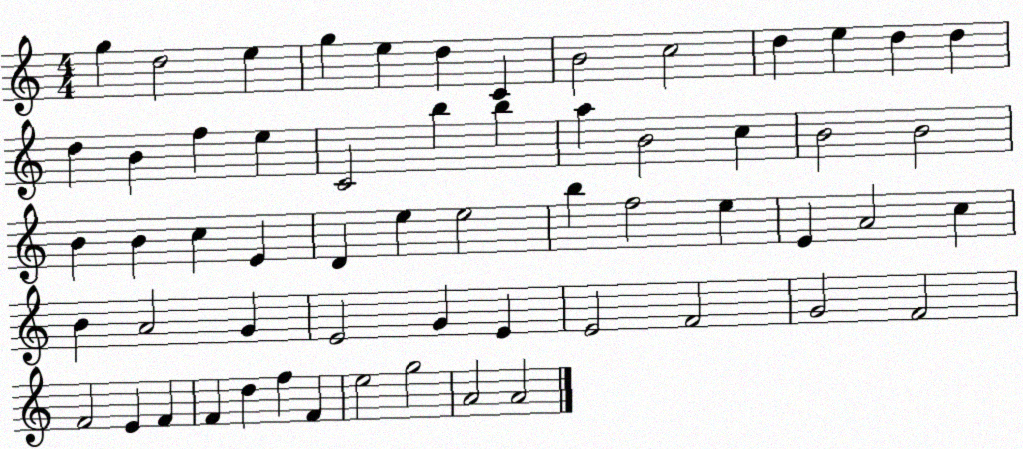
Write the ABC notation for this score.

X:1
T:
M:4/4
L:1/8
K:C
g2 d4 e2 | g2 e2 d2 C2 | B4 c4 | d2 e2 d2 d2 |
d2 B2 f2 e2 | C4 b2 b2 | a2 B4 c2 | B4 B4 |
B2 B2 c2 E2 | D2 e2 e4 | b2 f4 e2 | E2 A4 c2 |
B2 A4 G2 | E4 G2 E2 | E4 F4 | G4 F4 |
F4 E2 F2 | F2 d2 f2 F2 | e4 g4 | A4 A4 |]